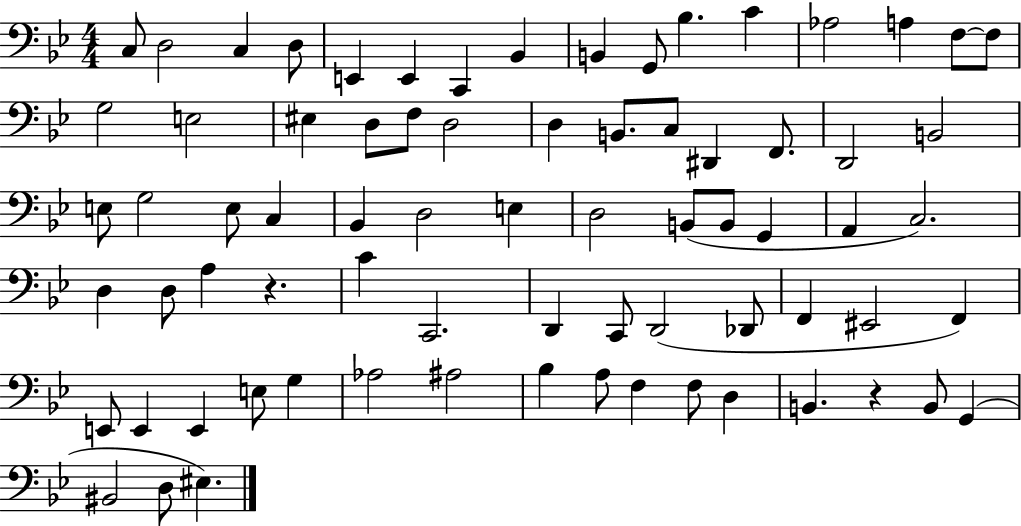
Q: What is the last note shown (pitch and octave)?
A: E#3